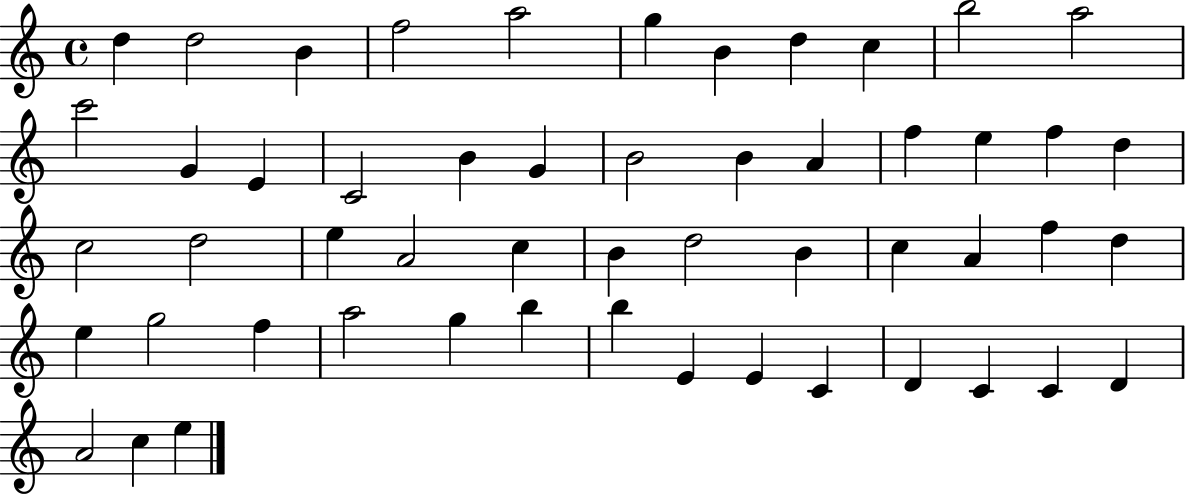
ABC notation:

X:1
T:
M:C
L:1/8
K:C
d2 d4 B2 | f4 a4 | g2 B2 d2 c2 | b4 a4 |
c'4 G2 E2 | C4 B2 G2 | B4 B2 A2 | f2 e2 f2 d2 |
c4 d4 | e2 A4 c2 | B2 d4 B2 | c2 A2 f2 d2 |
e2 g4 f2 | a4 g2 b2 | b2 E2 E2 C2 | D2 C2 C2 D2 |
A4 c2 e2 |]